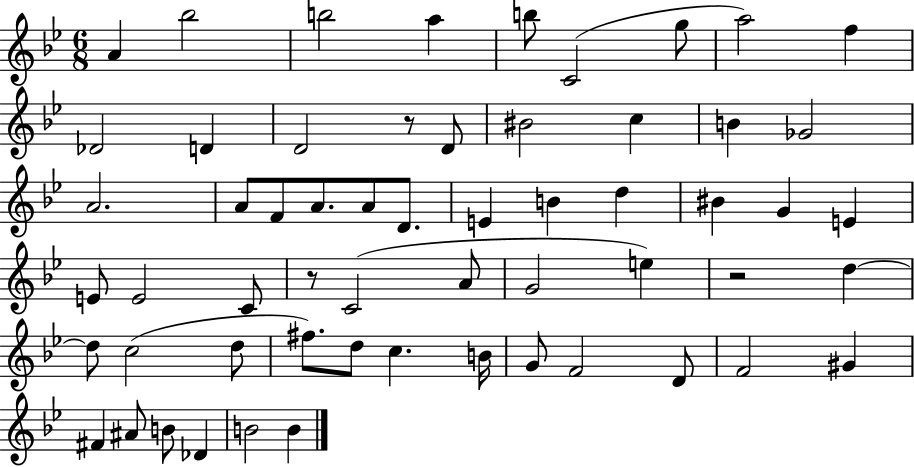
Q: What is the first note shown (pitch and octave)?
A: A4